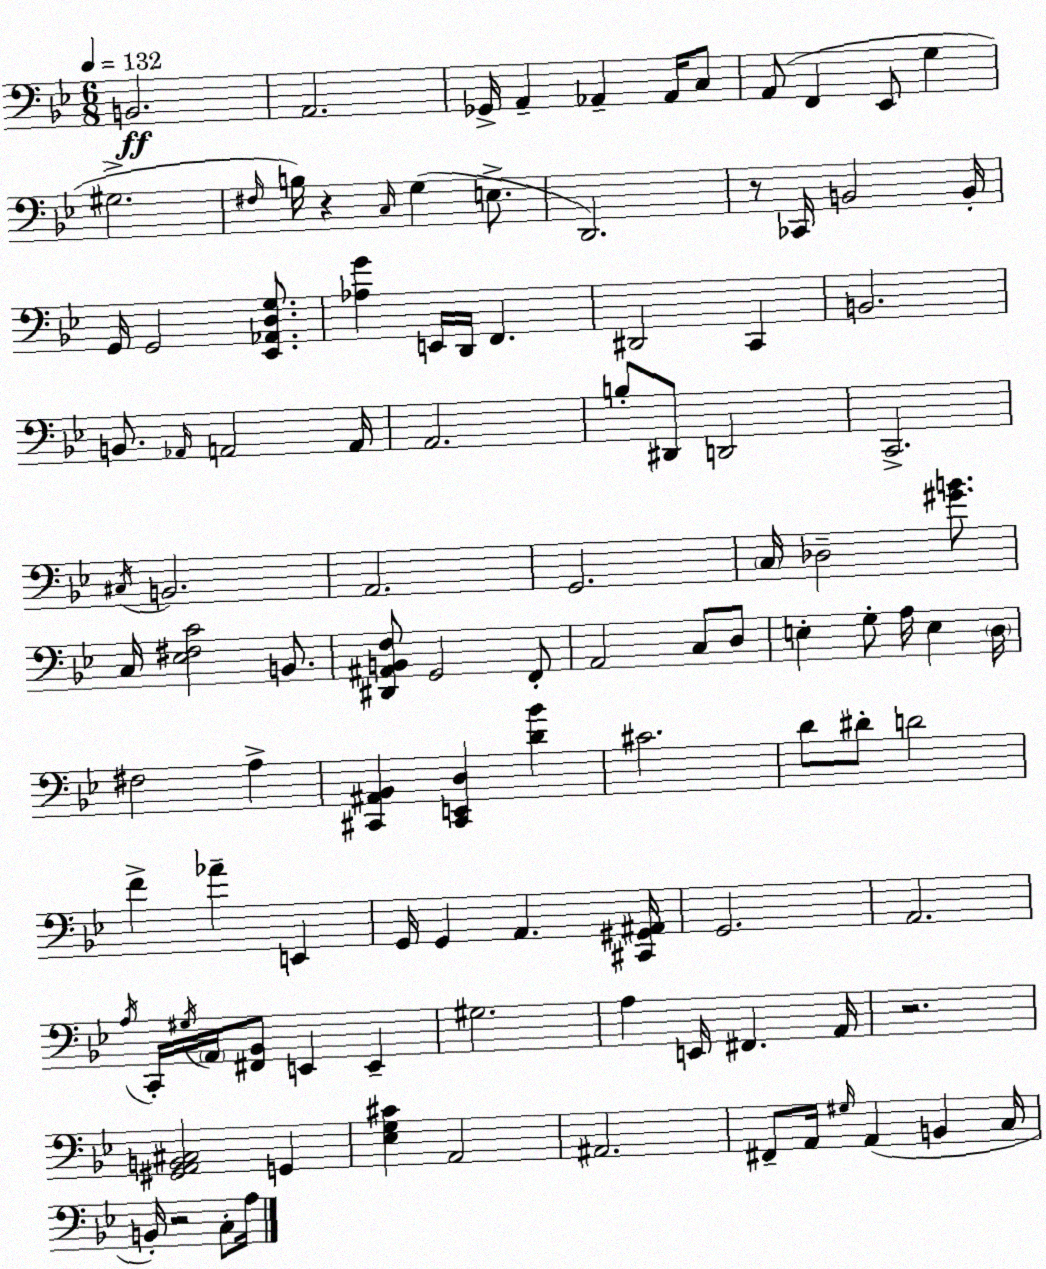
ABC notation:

X:1
T:
M:6/8
L:1/8
Q:1/4=132
K:Bb clef=bass
!ff!=B,,6 | A,,6 | !accent!_G,,/2 !tenuto!A,,2 !tenuto!_A,,2 _A,,/2 C, | (A,, F,,2 E,, G,2 |
!accent!^G,6 | {^F,/2} =B,/2) z2 {C,/2} (G,2 !accent!=E,3/2 | D,,6) | z _C,,/2 =B,,4 .=B,,/2 |
G,,/2 G,,4 [E,,_A,,D,G,]3/2 | [_A,G]2 =E,,/2 D,,/2 F,,3 | ^D,,4 C,,2 | =B,,6 |
=B,,3/2 {_A,,/2} =A,,4 =A,,/2 | A,,6 | .=B, ^D,, =D,,4 | !accent!C,,6 |
{/^C,/2} =B,,6 | A,,6 | G,,6 | C,/2 !tenuto!_D,4 [^G=B]3/2 |
C,/2 [E,^F,C]4 =B,,3/2 | [^D,,^A,,=B,,F,] G,,4 .F,, | A,,4 C, D, | .=E,2 .G, A,/2 =E,2 D,/2 |
^F,4 !accent!A,2 | [^C,,^A,,B,,]2 [^C,,=E,,D,]2 [DB]2 | ^C6 | D .^D =D4 |
!accent!F2 !tenuto!_A2 =E,,2 | G,,/2 G,,2 A,,3 [^C,,^G,,^A,,]/2 | G,,6 | A,,6 |
{/A,/2} .C,,/2 {/^G,/2} A,,/2 [^F,,B,,] =E,,2 !tenuto!=E,,2 | ^G,6 | A,2 =E,,/2 ^F,,3 A,,/2 | z6 |
[^G,,A,,=B,,^C,]4 =G,,2 | [E,G,^C]2 A,,4 | ^A,,6 | !tenuto!^F,, A,,/2 {^G,/2} (A,,2 =B,,2 C,/2 |
.=B,,/2) z4 .C, A,/2 |]